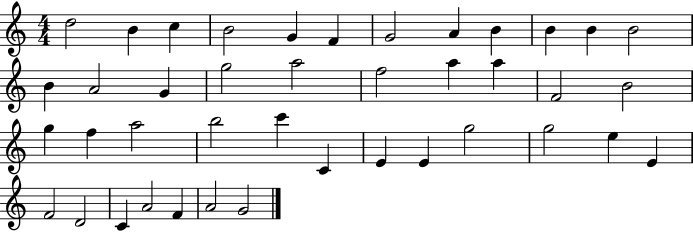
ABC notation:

X:1
T:
M:4/4
L:1/8
K:C
d4 B2 c2 | B4 G2 F2 | G4 A2 B2 | B2 B2 B4 |
B2 A4 G2 | g4 a4 | f4 a2 a2 | F4 B4 |
g2 f2 a4 | b4 c'2 C2 | E2 E2 g4 | g4 e2 E2 |
F4 D4 | C2 A4 F2 | A4 G4 |]